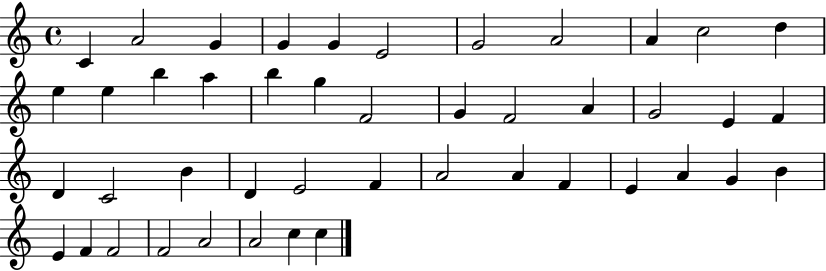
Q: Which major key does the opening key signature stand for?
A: C major